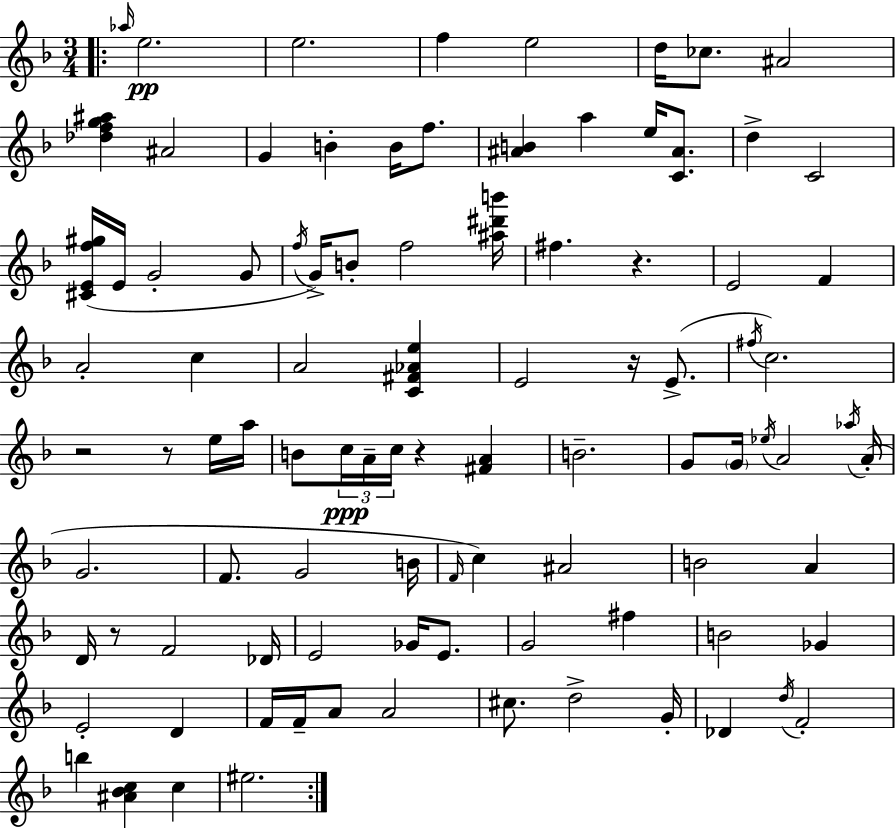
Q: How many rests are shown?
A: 6